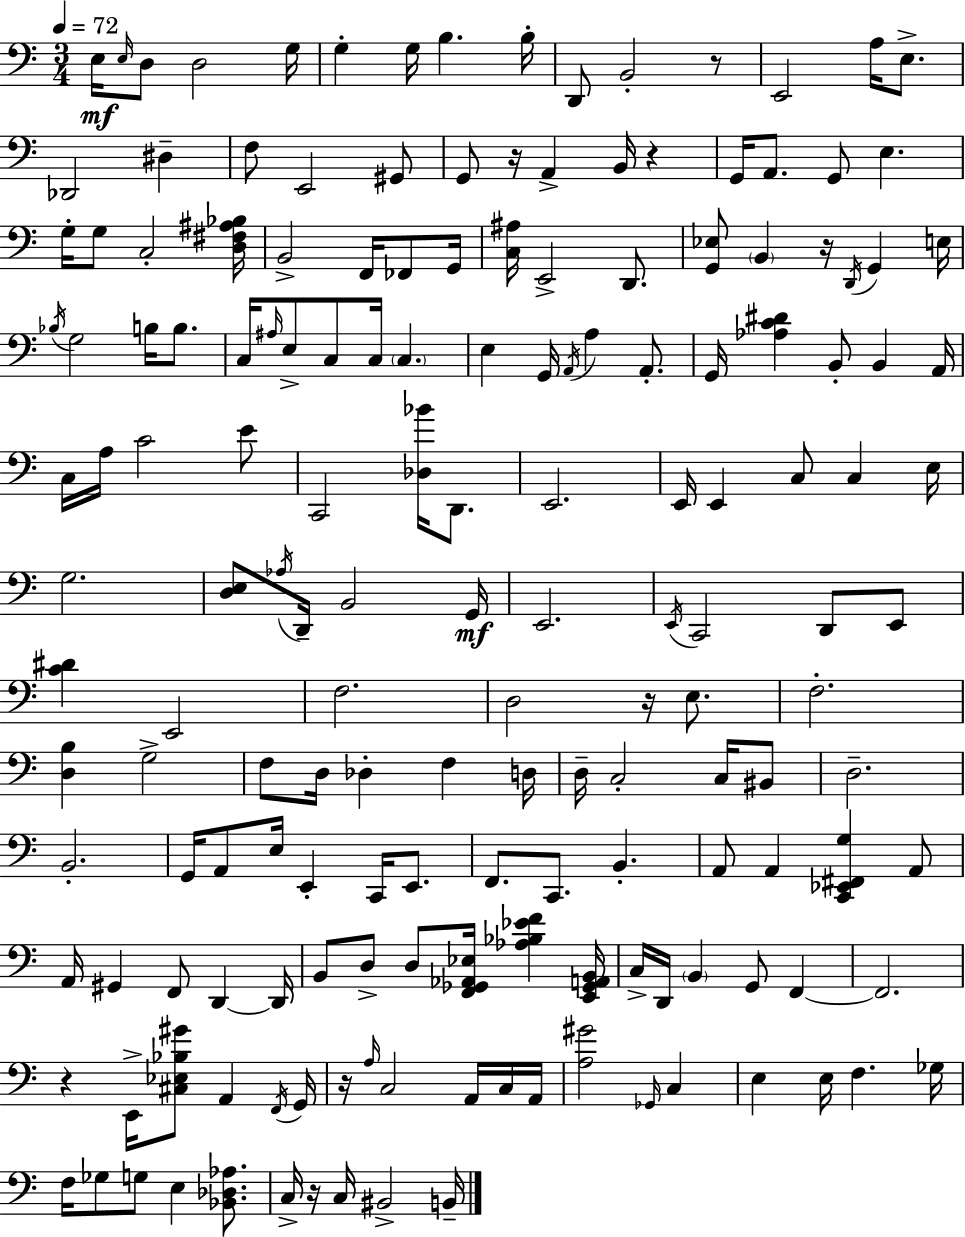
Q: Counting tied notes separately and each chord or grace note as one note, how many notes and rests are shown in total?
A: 169